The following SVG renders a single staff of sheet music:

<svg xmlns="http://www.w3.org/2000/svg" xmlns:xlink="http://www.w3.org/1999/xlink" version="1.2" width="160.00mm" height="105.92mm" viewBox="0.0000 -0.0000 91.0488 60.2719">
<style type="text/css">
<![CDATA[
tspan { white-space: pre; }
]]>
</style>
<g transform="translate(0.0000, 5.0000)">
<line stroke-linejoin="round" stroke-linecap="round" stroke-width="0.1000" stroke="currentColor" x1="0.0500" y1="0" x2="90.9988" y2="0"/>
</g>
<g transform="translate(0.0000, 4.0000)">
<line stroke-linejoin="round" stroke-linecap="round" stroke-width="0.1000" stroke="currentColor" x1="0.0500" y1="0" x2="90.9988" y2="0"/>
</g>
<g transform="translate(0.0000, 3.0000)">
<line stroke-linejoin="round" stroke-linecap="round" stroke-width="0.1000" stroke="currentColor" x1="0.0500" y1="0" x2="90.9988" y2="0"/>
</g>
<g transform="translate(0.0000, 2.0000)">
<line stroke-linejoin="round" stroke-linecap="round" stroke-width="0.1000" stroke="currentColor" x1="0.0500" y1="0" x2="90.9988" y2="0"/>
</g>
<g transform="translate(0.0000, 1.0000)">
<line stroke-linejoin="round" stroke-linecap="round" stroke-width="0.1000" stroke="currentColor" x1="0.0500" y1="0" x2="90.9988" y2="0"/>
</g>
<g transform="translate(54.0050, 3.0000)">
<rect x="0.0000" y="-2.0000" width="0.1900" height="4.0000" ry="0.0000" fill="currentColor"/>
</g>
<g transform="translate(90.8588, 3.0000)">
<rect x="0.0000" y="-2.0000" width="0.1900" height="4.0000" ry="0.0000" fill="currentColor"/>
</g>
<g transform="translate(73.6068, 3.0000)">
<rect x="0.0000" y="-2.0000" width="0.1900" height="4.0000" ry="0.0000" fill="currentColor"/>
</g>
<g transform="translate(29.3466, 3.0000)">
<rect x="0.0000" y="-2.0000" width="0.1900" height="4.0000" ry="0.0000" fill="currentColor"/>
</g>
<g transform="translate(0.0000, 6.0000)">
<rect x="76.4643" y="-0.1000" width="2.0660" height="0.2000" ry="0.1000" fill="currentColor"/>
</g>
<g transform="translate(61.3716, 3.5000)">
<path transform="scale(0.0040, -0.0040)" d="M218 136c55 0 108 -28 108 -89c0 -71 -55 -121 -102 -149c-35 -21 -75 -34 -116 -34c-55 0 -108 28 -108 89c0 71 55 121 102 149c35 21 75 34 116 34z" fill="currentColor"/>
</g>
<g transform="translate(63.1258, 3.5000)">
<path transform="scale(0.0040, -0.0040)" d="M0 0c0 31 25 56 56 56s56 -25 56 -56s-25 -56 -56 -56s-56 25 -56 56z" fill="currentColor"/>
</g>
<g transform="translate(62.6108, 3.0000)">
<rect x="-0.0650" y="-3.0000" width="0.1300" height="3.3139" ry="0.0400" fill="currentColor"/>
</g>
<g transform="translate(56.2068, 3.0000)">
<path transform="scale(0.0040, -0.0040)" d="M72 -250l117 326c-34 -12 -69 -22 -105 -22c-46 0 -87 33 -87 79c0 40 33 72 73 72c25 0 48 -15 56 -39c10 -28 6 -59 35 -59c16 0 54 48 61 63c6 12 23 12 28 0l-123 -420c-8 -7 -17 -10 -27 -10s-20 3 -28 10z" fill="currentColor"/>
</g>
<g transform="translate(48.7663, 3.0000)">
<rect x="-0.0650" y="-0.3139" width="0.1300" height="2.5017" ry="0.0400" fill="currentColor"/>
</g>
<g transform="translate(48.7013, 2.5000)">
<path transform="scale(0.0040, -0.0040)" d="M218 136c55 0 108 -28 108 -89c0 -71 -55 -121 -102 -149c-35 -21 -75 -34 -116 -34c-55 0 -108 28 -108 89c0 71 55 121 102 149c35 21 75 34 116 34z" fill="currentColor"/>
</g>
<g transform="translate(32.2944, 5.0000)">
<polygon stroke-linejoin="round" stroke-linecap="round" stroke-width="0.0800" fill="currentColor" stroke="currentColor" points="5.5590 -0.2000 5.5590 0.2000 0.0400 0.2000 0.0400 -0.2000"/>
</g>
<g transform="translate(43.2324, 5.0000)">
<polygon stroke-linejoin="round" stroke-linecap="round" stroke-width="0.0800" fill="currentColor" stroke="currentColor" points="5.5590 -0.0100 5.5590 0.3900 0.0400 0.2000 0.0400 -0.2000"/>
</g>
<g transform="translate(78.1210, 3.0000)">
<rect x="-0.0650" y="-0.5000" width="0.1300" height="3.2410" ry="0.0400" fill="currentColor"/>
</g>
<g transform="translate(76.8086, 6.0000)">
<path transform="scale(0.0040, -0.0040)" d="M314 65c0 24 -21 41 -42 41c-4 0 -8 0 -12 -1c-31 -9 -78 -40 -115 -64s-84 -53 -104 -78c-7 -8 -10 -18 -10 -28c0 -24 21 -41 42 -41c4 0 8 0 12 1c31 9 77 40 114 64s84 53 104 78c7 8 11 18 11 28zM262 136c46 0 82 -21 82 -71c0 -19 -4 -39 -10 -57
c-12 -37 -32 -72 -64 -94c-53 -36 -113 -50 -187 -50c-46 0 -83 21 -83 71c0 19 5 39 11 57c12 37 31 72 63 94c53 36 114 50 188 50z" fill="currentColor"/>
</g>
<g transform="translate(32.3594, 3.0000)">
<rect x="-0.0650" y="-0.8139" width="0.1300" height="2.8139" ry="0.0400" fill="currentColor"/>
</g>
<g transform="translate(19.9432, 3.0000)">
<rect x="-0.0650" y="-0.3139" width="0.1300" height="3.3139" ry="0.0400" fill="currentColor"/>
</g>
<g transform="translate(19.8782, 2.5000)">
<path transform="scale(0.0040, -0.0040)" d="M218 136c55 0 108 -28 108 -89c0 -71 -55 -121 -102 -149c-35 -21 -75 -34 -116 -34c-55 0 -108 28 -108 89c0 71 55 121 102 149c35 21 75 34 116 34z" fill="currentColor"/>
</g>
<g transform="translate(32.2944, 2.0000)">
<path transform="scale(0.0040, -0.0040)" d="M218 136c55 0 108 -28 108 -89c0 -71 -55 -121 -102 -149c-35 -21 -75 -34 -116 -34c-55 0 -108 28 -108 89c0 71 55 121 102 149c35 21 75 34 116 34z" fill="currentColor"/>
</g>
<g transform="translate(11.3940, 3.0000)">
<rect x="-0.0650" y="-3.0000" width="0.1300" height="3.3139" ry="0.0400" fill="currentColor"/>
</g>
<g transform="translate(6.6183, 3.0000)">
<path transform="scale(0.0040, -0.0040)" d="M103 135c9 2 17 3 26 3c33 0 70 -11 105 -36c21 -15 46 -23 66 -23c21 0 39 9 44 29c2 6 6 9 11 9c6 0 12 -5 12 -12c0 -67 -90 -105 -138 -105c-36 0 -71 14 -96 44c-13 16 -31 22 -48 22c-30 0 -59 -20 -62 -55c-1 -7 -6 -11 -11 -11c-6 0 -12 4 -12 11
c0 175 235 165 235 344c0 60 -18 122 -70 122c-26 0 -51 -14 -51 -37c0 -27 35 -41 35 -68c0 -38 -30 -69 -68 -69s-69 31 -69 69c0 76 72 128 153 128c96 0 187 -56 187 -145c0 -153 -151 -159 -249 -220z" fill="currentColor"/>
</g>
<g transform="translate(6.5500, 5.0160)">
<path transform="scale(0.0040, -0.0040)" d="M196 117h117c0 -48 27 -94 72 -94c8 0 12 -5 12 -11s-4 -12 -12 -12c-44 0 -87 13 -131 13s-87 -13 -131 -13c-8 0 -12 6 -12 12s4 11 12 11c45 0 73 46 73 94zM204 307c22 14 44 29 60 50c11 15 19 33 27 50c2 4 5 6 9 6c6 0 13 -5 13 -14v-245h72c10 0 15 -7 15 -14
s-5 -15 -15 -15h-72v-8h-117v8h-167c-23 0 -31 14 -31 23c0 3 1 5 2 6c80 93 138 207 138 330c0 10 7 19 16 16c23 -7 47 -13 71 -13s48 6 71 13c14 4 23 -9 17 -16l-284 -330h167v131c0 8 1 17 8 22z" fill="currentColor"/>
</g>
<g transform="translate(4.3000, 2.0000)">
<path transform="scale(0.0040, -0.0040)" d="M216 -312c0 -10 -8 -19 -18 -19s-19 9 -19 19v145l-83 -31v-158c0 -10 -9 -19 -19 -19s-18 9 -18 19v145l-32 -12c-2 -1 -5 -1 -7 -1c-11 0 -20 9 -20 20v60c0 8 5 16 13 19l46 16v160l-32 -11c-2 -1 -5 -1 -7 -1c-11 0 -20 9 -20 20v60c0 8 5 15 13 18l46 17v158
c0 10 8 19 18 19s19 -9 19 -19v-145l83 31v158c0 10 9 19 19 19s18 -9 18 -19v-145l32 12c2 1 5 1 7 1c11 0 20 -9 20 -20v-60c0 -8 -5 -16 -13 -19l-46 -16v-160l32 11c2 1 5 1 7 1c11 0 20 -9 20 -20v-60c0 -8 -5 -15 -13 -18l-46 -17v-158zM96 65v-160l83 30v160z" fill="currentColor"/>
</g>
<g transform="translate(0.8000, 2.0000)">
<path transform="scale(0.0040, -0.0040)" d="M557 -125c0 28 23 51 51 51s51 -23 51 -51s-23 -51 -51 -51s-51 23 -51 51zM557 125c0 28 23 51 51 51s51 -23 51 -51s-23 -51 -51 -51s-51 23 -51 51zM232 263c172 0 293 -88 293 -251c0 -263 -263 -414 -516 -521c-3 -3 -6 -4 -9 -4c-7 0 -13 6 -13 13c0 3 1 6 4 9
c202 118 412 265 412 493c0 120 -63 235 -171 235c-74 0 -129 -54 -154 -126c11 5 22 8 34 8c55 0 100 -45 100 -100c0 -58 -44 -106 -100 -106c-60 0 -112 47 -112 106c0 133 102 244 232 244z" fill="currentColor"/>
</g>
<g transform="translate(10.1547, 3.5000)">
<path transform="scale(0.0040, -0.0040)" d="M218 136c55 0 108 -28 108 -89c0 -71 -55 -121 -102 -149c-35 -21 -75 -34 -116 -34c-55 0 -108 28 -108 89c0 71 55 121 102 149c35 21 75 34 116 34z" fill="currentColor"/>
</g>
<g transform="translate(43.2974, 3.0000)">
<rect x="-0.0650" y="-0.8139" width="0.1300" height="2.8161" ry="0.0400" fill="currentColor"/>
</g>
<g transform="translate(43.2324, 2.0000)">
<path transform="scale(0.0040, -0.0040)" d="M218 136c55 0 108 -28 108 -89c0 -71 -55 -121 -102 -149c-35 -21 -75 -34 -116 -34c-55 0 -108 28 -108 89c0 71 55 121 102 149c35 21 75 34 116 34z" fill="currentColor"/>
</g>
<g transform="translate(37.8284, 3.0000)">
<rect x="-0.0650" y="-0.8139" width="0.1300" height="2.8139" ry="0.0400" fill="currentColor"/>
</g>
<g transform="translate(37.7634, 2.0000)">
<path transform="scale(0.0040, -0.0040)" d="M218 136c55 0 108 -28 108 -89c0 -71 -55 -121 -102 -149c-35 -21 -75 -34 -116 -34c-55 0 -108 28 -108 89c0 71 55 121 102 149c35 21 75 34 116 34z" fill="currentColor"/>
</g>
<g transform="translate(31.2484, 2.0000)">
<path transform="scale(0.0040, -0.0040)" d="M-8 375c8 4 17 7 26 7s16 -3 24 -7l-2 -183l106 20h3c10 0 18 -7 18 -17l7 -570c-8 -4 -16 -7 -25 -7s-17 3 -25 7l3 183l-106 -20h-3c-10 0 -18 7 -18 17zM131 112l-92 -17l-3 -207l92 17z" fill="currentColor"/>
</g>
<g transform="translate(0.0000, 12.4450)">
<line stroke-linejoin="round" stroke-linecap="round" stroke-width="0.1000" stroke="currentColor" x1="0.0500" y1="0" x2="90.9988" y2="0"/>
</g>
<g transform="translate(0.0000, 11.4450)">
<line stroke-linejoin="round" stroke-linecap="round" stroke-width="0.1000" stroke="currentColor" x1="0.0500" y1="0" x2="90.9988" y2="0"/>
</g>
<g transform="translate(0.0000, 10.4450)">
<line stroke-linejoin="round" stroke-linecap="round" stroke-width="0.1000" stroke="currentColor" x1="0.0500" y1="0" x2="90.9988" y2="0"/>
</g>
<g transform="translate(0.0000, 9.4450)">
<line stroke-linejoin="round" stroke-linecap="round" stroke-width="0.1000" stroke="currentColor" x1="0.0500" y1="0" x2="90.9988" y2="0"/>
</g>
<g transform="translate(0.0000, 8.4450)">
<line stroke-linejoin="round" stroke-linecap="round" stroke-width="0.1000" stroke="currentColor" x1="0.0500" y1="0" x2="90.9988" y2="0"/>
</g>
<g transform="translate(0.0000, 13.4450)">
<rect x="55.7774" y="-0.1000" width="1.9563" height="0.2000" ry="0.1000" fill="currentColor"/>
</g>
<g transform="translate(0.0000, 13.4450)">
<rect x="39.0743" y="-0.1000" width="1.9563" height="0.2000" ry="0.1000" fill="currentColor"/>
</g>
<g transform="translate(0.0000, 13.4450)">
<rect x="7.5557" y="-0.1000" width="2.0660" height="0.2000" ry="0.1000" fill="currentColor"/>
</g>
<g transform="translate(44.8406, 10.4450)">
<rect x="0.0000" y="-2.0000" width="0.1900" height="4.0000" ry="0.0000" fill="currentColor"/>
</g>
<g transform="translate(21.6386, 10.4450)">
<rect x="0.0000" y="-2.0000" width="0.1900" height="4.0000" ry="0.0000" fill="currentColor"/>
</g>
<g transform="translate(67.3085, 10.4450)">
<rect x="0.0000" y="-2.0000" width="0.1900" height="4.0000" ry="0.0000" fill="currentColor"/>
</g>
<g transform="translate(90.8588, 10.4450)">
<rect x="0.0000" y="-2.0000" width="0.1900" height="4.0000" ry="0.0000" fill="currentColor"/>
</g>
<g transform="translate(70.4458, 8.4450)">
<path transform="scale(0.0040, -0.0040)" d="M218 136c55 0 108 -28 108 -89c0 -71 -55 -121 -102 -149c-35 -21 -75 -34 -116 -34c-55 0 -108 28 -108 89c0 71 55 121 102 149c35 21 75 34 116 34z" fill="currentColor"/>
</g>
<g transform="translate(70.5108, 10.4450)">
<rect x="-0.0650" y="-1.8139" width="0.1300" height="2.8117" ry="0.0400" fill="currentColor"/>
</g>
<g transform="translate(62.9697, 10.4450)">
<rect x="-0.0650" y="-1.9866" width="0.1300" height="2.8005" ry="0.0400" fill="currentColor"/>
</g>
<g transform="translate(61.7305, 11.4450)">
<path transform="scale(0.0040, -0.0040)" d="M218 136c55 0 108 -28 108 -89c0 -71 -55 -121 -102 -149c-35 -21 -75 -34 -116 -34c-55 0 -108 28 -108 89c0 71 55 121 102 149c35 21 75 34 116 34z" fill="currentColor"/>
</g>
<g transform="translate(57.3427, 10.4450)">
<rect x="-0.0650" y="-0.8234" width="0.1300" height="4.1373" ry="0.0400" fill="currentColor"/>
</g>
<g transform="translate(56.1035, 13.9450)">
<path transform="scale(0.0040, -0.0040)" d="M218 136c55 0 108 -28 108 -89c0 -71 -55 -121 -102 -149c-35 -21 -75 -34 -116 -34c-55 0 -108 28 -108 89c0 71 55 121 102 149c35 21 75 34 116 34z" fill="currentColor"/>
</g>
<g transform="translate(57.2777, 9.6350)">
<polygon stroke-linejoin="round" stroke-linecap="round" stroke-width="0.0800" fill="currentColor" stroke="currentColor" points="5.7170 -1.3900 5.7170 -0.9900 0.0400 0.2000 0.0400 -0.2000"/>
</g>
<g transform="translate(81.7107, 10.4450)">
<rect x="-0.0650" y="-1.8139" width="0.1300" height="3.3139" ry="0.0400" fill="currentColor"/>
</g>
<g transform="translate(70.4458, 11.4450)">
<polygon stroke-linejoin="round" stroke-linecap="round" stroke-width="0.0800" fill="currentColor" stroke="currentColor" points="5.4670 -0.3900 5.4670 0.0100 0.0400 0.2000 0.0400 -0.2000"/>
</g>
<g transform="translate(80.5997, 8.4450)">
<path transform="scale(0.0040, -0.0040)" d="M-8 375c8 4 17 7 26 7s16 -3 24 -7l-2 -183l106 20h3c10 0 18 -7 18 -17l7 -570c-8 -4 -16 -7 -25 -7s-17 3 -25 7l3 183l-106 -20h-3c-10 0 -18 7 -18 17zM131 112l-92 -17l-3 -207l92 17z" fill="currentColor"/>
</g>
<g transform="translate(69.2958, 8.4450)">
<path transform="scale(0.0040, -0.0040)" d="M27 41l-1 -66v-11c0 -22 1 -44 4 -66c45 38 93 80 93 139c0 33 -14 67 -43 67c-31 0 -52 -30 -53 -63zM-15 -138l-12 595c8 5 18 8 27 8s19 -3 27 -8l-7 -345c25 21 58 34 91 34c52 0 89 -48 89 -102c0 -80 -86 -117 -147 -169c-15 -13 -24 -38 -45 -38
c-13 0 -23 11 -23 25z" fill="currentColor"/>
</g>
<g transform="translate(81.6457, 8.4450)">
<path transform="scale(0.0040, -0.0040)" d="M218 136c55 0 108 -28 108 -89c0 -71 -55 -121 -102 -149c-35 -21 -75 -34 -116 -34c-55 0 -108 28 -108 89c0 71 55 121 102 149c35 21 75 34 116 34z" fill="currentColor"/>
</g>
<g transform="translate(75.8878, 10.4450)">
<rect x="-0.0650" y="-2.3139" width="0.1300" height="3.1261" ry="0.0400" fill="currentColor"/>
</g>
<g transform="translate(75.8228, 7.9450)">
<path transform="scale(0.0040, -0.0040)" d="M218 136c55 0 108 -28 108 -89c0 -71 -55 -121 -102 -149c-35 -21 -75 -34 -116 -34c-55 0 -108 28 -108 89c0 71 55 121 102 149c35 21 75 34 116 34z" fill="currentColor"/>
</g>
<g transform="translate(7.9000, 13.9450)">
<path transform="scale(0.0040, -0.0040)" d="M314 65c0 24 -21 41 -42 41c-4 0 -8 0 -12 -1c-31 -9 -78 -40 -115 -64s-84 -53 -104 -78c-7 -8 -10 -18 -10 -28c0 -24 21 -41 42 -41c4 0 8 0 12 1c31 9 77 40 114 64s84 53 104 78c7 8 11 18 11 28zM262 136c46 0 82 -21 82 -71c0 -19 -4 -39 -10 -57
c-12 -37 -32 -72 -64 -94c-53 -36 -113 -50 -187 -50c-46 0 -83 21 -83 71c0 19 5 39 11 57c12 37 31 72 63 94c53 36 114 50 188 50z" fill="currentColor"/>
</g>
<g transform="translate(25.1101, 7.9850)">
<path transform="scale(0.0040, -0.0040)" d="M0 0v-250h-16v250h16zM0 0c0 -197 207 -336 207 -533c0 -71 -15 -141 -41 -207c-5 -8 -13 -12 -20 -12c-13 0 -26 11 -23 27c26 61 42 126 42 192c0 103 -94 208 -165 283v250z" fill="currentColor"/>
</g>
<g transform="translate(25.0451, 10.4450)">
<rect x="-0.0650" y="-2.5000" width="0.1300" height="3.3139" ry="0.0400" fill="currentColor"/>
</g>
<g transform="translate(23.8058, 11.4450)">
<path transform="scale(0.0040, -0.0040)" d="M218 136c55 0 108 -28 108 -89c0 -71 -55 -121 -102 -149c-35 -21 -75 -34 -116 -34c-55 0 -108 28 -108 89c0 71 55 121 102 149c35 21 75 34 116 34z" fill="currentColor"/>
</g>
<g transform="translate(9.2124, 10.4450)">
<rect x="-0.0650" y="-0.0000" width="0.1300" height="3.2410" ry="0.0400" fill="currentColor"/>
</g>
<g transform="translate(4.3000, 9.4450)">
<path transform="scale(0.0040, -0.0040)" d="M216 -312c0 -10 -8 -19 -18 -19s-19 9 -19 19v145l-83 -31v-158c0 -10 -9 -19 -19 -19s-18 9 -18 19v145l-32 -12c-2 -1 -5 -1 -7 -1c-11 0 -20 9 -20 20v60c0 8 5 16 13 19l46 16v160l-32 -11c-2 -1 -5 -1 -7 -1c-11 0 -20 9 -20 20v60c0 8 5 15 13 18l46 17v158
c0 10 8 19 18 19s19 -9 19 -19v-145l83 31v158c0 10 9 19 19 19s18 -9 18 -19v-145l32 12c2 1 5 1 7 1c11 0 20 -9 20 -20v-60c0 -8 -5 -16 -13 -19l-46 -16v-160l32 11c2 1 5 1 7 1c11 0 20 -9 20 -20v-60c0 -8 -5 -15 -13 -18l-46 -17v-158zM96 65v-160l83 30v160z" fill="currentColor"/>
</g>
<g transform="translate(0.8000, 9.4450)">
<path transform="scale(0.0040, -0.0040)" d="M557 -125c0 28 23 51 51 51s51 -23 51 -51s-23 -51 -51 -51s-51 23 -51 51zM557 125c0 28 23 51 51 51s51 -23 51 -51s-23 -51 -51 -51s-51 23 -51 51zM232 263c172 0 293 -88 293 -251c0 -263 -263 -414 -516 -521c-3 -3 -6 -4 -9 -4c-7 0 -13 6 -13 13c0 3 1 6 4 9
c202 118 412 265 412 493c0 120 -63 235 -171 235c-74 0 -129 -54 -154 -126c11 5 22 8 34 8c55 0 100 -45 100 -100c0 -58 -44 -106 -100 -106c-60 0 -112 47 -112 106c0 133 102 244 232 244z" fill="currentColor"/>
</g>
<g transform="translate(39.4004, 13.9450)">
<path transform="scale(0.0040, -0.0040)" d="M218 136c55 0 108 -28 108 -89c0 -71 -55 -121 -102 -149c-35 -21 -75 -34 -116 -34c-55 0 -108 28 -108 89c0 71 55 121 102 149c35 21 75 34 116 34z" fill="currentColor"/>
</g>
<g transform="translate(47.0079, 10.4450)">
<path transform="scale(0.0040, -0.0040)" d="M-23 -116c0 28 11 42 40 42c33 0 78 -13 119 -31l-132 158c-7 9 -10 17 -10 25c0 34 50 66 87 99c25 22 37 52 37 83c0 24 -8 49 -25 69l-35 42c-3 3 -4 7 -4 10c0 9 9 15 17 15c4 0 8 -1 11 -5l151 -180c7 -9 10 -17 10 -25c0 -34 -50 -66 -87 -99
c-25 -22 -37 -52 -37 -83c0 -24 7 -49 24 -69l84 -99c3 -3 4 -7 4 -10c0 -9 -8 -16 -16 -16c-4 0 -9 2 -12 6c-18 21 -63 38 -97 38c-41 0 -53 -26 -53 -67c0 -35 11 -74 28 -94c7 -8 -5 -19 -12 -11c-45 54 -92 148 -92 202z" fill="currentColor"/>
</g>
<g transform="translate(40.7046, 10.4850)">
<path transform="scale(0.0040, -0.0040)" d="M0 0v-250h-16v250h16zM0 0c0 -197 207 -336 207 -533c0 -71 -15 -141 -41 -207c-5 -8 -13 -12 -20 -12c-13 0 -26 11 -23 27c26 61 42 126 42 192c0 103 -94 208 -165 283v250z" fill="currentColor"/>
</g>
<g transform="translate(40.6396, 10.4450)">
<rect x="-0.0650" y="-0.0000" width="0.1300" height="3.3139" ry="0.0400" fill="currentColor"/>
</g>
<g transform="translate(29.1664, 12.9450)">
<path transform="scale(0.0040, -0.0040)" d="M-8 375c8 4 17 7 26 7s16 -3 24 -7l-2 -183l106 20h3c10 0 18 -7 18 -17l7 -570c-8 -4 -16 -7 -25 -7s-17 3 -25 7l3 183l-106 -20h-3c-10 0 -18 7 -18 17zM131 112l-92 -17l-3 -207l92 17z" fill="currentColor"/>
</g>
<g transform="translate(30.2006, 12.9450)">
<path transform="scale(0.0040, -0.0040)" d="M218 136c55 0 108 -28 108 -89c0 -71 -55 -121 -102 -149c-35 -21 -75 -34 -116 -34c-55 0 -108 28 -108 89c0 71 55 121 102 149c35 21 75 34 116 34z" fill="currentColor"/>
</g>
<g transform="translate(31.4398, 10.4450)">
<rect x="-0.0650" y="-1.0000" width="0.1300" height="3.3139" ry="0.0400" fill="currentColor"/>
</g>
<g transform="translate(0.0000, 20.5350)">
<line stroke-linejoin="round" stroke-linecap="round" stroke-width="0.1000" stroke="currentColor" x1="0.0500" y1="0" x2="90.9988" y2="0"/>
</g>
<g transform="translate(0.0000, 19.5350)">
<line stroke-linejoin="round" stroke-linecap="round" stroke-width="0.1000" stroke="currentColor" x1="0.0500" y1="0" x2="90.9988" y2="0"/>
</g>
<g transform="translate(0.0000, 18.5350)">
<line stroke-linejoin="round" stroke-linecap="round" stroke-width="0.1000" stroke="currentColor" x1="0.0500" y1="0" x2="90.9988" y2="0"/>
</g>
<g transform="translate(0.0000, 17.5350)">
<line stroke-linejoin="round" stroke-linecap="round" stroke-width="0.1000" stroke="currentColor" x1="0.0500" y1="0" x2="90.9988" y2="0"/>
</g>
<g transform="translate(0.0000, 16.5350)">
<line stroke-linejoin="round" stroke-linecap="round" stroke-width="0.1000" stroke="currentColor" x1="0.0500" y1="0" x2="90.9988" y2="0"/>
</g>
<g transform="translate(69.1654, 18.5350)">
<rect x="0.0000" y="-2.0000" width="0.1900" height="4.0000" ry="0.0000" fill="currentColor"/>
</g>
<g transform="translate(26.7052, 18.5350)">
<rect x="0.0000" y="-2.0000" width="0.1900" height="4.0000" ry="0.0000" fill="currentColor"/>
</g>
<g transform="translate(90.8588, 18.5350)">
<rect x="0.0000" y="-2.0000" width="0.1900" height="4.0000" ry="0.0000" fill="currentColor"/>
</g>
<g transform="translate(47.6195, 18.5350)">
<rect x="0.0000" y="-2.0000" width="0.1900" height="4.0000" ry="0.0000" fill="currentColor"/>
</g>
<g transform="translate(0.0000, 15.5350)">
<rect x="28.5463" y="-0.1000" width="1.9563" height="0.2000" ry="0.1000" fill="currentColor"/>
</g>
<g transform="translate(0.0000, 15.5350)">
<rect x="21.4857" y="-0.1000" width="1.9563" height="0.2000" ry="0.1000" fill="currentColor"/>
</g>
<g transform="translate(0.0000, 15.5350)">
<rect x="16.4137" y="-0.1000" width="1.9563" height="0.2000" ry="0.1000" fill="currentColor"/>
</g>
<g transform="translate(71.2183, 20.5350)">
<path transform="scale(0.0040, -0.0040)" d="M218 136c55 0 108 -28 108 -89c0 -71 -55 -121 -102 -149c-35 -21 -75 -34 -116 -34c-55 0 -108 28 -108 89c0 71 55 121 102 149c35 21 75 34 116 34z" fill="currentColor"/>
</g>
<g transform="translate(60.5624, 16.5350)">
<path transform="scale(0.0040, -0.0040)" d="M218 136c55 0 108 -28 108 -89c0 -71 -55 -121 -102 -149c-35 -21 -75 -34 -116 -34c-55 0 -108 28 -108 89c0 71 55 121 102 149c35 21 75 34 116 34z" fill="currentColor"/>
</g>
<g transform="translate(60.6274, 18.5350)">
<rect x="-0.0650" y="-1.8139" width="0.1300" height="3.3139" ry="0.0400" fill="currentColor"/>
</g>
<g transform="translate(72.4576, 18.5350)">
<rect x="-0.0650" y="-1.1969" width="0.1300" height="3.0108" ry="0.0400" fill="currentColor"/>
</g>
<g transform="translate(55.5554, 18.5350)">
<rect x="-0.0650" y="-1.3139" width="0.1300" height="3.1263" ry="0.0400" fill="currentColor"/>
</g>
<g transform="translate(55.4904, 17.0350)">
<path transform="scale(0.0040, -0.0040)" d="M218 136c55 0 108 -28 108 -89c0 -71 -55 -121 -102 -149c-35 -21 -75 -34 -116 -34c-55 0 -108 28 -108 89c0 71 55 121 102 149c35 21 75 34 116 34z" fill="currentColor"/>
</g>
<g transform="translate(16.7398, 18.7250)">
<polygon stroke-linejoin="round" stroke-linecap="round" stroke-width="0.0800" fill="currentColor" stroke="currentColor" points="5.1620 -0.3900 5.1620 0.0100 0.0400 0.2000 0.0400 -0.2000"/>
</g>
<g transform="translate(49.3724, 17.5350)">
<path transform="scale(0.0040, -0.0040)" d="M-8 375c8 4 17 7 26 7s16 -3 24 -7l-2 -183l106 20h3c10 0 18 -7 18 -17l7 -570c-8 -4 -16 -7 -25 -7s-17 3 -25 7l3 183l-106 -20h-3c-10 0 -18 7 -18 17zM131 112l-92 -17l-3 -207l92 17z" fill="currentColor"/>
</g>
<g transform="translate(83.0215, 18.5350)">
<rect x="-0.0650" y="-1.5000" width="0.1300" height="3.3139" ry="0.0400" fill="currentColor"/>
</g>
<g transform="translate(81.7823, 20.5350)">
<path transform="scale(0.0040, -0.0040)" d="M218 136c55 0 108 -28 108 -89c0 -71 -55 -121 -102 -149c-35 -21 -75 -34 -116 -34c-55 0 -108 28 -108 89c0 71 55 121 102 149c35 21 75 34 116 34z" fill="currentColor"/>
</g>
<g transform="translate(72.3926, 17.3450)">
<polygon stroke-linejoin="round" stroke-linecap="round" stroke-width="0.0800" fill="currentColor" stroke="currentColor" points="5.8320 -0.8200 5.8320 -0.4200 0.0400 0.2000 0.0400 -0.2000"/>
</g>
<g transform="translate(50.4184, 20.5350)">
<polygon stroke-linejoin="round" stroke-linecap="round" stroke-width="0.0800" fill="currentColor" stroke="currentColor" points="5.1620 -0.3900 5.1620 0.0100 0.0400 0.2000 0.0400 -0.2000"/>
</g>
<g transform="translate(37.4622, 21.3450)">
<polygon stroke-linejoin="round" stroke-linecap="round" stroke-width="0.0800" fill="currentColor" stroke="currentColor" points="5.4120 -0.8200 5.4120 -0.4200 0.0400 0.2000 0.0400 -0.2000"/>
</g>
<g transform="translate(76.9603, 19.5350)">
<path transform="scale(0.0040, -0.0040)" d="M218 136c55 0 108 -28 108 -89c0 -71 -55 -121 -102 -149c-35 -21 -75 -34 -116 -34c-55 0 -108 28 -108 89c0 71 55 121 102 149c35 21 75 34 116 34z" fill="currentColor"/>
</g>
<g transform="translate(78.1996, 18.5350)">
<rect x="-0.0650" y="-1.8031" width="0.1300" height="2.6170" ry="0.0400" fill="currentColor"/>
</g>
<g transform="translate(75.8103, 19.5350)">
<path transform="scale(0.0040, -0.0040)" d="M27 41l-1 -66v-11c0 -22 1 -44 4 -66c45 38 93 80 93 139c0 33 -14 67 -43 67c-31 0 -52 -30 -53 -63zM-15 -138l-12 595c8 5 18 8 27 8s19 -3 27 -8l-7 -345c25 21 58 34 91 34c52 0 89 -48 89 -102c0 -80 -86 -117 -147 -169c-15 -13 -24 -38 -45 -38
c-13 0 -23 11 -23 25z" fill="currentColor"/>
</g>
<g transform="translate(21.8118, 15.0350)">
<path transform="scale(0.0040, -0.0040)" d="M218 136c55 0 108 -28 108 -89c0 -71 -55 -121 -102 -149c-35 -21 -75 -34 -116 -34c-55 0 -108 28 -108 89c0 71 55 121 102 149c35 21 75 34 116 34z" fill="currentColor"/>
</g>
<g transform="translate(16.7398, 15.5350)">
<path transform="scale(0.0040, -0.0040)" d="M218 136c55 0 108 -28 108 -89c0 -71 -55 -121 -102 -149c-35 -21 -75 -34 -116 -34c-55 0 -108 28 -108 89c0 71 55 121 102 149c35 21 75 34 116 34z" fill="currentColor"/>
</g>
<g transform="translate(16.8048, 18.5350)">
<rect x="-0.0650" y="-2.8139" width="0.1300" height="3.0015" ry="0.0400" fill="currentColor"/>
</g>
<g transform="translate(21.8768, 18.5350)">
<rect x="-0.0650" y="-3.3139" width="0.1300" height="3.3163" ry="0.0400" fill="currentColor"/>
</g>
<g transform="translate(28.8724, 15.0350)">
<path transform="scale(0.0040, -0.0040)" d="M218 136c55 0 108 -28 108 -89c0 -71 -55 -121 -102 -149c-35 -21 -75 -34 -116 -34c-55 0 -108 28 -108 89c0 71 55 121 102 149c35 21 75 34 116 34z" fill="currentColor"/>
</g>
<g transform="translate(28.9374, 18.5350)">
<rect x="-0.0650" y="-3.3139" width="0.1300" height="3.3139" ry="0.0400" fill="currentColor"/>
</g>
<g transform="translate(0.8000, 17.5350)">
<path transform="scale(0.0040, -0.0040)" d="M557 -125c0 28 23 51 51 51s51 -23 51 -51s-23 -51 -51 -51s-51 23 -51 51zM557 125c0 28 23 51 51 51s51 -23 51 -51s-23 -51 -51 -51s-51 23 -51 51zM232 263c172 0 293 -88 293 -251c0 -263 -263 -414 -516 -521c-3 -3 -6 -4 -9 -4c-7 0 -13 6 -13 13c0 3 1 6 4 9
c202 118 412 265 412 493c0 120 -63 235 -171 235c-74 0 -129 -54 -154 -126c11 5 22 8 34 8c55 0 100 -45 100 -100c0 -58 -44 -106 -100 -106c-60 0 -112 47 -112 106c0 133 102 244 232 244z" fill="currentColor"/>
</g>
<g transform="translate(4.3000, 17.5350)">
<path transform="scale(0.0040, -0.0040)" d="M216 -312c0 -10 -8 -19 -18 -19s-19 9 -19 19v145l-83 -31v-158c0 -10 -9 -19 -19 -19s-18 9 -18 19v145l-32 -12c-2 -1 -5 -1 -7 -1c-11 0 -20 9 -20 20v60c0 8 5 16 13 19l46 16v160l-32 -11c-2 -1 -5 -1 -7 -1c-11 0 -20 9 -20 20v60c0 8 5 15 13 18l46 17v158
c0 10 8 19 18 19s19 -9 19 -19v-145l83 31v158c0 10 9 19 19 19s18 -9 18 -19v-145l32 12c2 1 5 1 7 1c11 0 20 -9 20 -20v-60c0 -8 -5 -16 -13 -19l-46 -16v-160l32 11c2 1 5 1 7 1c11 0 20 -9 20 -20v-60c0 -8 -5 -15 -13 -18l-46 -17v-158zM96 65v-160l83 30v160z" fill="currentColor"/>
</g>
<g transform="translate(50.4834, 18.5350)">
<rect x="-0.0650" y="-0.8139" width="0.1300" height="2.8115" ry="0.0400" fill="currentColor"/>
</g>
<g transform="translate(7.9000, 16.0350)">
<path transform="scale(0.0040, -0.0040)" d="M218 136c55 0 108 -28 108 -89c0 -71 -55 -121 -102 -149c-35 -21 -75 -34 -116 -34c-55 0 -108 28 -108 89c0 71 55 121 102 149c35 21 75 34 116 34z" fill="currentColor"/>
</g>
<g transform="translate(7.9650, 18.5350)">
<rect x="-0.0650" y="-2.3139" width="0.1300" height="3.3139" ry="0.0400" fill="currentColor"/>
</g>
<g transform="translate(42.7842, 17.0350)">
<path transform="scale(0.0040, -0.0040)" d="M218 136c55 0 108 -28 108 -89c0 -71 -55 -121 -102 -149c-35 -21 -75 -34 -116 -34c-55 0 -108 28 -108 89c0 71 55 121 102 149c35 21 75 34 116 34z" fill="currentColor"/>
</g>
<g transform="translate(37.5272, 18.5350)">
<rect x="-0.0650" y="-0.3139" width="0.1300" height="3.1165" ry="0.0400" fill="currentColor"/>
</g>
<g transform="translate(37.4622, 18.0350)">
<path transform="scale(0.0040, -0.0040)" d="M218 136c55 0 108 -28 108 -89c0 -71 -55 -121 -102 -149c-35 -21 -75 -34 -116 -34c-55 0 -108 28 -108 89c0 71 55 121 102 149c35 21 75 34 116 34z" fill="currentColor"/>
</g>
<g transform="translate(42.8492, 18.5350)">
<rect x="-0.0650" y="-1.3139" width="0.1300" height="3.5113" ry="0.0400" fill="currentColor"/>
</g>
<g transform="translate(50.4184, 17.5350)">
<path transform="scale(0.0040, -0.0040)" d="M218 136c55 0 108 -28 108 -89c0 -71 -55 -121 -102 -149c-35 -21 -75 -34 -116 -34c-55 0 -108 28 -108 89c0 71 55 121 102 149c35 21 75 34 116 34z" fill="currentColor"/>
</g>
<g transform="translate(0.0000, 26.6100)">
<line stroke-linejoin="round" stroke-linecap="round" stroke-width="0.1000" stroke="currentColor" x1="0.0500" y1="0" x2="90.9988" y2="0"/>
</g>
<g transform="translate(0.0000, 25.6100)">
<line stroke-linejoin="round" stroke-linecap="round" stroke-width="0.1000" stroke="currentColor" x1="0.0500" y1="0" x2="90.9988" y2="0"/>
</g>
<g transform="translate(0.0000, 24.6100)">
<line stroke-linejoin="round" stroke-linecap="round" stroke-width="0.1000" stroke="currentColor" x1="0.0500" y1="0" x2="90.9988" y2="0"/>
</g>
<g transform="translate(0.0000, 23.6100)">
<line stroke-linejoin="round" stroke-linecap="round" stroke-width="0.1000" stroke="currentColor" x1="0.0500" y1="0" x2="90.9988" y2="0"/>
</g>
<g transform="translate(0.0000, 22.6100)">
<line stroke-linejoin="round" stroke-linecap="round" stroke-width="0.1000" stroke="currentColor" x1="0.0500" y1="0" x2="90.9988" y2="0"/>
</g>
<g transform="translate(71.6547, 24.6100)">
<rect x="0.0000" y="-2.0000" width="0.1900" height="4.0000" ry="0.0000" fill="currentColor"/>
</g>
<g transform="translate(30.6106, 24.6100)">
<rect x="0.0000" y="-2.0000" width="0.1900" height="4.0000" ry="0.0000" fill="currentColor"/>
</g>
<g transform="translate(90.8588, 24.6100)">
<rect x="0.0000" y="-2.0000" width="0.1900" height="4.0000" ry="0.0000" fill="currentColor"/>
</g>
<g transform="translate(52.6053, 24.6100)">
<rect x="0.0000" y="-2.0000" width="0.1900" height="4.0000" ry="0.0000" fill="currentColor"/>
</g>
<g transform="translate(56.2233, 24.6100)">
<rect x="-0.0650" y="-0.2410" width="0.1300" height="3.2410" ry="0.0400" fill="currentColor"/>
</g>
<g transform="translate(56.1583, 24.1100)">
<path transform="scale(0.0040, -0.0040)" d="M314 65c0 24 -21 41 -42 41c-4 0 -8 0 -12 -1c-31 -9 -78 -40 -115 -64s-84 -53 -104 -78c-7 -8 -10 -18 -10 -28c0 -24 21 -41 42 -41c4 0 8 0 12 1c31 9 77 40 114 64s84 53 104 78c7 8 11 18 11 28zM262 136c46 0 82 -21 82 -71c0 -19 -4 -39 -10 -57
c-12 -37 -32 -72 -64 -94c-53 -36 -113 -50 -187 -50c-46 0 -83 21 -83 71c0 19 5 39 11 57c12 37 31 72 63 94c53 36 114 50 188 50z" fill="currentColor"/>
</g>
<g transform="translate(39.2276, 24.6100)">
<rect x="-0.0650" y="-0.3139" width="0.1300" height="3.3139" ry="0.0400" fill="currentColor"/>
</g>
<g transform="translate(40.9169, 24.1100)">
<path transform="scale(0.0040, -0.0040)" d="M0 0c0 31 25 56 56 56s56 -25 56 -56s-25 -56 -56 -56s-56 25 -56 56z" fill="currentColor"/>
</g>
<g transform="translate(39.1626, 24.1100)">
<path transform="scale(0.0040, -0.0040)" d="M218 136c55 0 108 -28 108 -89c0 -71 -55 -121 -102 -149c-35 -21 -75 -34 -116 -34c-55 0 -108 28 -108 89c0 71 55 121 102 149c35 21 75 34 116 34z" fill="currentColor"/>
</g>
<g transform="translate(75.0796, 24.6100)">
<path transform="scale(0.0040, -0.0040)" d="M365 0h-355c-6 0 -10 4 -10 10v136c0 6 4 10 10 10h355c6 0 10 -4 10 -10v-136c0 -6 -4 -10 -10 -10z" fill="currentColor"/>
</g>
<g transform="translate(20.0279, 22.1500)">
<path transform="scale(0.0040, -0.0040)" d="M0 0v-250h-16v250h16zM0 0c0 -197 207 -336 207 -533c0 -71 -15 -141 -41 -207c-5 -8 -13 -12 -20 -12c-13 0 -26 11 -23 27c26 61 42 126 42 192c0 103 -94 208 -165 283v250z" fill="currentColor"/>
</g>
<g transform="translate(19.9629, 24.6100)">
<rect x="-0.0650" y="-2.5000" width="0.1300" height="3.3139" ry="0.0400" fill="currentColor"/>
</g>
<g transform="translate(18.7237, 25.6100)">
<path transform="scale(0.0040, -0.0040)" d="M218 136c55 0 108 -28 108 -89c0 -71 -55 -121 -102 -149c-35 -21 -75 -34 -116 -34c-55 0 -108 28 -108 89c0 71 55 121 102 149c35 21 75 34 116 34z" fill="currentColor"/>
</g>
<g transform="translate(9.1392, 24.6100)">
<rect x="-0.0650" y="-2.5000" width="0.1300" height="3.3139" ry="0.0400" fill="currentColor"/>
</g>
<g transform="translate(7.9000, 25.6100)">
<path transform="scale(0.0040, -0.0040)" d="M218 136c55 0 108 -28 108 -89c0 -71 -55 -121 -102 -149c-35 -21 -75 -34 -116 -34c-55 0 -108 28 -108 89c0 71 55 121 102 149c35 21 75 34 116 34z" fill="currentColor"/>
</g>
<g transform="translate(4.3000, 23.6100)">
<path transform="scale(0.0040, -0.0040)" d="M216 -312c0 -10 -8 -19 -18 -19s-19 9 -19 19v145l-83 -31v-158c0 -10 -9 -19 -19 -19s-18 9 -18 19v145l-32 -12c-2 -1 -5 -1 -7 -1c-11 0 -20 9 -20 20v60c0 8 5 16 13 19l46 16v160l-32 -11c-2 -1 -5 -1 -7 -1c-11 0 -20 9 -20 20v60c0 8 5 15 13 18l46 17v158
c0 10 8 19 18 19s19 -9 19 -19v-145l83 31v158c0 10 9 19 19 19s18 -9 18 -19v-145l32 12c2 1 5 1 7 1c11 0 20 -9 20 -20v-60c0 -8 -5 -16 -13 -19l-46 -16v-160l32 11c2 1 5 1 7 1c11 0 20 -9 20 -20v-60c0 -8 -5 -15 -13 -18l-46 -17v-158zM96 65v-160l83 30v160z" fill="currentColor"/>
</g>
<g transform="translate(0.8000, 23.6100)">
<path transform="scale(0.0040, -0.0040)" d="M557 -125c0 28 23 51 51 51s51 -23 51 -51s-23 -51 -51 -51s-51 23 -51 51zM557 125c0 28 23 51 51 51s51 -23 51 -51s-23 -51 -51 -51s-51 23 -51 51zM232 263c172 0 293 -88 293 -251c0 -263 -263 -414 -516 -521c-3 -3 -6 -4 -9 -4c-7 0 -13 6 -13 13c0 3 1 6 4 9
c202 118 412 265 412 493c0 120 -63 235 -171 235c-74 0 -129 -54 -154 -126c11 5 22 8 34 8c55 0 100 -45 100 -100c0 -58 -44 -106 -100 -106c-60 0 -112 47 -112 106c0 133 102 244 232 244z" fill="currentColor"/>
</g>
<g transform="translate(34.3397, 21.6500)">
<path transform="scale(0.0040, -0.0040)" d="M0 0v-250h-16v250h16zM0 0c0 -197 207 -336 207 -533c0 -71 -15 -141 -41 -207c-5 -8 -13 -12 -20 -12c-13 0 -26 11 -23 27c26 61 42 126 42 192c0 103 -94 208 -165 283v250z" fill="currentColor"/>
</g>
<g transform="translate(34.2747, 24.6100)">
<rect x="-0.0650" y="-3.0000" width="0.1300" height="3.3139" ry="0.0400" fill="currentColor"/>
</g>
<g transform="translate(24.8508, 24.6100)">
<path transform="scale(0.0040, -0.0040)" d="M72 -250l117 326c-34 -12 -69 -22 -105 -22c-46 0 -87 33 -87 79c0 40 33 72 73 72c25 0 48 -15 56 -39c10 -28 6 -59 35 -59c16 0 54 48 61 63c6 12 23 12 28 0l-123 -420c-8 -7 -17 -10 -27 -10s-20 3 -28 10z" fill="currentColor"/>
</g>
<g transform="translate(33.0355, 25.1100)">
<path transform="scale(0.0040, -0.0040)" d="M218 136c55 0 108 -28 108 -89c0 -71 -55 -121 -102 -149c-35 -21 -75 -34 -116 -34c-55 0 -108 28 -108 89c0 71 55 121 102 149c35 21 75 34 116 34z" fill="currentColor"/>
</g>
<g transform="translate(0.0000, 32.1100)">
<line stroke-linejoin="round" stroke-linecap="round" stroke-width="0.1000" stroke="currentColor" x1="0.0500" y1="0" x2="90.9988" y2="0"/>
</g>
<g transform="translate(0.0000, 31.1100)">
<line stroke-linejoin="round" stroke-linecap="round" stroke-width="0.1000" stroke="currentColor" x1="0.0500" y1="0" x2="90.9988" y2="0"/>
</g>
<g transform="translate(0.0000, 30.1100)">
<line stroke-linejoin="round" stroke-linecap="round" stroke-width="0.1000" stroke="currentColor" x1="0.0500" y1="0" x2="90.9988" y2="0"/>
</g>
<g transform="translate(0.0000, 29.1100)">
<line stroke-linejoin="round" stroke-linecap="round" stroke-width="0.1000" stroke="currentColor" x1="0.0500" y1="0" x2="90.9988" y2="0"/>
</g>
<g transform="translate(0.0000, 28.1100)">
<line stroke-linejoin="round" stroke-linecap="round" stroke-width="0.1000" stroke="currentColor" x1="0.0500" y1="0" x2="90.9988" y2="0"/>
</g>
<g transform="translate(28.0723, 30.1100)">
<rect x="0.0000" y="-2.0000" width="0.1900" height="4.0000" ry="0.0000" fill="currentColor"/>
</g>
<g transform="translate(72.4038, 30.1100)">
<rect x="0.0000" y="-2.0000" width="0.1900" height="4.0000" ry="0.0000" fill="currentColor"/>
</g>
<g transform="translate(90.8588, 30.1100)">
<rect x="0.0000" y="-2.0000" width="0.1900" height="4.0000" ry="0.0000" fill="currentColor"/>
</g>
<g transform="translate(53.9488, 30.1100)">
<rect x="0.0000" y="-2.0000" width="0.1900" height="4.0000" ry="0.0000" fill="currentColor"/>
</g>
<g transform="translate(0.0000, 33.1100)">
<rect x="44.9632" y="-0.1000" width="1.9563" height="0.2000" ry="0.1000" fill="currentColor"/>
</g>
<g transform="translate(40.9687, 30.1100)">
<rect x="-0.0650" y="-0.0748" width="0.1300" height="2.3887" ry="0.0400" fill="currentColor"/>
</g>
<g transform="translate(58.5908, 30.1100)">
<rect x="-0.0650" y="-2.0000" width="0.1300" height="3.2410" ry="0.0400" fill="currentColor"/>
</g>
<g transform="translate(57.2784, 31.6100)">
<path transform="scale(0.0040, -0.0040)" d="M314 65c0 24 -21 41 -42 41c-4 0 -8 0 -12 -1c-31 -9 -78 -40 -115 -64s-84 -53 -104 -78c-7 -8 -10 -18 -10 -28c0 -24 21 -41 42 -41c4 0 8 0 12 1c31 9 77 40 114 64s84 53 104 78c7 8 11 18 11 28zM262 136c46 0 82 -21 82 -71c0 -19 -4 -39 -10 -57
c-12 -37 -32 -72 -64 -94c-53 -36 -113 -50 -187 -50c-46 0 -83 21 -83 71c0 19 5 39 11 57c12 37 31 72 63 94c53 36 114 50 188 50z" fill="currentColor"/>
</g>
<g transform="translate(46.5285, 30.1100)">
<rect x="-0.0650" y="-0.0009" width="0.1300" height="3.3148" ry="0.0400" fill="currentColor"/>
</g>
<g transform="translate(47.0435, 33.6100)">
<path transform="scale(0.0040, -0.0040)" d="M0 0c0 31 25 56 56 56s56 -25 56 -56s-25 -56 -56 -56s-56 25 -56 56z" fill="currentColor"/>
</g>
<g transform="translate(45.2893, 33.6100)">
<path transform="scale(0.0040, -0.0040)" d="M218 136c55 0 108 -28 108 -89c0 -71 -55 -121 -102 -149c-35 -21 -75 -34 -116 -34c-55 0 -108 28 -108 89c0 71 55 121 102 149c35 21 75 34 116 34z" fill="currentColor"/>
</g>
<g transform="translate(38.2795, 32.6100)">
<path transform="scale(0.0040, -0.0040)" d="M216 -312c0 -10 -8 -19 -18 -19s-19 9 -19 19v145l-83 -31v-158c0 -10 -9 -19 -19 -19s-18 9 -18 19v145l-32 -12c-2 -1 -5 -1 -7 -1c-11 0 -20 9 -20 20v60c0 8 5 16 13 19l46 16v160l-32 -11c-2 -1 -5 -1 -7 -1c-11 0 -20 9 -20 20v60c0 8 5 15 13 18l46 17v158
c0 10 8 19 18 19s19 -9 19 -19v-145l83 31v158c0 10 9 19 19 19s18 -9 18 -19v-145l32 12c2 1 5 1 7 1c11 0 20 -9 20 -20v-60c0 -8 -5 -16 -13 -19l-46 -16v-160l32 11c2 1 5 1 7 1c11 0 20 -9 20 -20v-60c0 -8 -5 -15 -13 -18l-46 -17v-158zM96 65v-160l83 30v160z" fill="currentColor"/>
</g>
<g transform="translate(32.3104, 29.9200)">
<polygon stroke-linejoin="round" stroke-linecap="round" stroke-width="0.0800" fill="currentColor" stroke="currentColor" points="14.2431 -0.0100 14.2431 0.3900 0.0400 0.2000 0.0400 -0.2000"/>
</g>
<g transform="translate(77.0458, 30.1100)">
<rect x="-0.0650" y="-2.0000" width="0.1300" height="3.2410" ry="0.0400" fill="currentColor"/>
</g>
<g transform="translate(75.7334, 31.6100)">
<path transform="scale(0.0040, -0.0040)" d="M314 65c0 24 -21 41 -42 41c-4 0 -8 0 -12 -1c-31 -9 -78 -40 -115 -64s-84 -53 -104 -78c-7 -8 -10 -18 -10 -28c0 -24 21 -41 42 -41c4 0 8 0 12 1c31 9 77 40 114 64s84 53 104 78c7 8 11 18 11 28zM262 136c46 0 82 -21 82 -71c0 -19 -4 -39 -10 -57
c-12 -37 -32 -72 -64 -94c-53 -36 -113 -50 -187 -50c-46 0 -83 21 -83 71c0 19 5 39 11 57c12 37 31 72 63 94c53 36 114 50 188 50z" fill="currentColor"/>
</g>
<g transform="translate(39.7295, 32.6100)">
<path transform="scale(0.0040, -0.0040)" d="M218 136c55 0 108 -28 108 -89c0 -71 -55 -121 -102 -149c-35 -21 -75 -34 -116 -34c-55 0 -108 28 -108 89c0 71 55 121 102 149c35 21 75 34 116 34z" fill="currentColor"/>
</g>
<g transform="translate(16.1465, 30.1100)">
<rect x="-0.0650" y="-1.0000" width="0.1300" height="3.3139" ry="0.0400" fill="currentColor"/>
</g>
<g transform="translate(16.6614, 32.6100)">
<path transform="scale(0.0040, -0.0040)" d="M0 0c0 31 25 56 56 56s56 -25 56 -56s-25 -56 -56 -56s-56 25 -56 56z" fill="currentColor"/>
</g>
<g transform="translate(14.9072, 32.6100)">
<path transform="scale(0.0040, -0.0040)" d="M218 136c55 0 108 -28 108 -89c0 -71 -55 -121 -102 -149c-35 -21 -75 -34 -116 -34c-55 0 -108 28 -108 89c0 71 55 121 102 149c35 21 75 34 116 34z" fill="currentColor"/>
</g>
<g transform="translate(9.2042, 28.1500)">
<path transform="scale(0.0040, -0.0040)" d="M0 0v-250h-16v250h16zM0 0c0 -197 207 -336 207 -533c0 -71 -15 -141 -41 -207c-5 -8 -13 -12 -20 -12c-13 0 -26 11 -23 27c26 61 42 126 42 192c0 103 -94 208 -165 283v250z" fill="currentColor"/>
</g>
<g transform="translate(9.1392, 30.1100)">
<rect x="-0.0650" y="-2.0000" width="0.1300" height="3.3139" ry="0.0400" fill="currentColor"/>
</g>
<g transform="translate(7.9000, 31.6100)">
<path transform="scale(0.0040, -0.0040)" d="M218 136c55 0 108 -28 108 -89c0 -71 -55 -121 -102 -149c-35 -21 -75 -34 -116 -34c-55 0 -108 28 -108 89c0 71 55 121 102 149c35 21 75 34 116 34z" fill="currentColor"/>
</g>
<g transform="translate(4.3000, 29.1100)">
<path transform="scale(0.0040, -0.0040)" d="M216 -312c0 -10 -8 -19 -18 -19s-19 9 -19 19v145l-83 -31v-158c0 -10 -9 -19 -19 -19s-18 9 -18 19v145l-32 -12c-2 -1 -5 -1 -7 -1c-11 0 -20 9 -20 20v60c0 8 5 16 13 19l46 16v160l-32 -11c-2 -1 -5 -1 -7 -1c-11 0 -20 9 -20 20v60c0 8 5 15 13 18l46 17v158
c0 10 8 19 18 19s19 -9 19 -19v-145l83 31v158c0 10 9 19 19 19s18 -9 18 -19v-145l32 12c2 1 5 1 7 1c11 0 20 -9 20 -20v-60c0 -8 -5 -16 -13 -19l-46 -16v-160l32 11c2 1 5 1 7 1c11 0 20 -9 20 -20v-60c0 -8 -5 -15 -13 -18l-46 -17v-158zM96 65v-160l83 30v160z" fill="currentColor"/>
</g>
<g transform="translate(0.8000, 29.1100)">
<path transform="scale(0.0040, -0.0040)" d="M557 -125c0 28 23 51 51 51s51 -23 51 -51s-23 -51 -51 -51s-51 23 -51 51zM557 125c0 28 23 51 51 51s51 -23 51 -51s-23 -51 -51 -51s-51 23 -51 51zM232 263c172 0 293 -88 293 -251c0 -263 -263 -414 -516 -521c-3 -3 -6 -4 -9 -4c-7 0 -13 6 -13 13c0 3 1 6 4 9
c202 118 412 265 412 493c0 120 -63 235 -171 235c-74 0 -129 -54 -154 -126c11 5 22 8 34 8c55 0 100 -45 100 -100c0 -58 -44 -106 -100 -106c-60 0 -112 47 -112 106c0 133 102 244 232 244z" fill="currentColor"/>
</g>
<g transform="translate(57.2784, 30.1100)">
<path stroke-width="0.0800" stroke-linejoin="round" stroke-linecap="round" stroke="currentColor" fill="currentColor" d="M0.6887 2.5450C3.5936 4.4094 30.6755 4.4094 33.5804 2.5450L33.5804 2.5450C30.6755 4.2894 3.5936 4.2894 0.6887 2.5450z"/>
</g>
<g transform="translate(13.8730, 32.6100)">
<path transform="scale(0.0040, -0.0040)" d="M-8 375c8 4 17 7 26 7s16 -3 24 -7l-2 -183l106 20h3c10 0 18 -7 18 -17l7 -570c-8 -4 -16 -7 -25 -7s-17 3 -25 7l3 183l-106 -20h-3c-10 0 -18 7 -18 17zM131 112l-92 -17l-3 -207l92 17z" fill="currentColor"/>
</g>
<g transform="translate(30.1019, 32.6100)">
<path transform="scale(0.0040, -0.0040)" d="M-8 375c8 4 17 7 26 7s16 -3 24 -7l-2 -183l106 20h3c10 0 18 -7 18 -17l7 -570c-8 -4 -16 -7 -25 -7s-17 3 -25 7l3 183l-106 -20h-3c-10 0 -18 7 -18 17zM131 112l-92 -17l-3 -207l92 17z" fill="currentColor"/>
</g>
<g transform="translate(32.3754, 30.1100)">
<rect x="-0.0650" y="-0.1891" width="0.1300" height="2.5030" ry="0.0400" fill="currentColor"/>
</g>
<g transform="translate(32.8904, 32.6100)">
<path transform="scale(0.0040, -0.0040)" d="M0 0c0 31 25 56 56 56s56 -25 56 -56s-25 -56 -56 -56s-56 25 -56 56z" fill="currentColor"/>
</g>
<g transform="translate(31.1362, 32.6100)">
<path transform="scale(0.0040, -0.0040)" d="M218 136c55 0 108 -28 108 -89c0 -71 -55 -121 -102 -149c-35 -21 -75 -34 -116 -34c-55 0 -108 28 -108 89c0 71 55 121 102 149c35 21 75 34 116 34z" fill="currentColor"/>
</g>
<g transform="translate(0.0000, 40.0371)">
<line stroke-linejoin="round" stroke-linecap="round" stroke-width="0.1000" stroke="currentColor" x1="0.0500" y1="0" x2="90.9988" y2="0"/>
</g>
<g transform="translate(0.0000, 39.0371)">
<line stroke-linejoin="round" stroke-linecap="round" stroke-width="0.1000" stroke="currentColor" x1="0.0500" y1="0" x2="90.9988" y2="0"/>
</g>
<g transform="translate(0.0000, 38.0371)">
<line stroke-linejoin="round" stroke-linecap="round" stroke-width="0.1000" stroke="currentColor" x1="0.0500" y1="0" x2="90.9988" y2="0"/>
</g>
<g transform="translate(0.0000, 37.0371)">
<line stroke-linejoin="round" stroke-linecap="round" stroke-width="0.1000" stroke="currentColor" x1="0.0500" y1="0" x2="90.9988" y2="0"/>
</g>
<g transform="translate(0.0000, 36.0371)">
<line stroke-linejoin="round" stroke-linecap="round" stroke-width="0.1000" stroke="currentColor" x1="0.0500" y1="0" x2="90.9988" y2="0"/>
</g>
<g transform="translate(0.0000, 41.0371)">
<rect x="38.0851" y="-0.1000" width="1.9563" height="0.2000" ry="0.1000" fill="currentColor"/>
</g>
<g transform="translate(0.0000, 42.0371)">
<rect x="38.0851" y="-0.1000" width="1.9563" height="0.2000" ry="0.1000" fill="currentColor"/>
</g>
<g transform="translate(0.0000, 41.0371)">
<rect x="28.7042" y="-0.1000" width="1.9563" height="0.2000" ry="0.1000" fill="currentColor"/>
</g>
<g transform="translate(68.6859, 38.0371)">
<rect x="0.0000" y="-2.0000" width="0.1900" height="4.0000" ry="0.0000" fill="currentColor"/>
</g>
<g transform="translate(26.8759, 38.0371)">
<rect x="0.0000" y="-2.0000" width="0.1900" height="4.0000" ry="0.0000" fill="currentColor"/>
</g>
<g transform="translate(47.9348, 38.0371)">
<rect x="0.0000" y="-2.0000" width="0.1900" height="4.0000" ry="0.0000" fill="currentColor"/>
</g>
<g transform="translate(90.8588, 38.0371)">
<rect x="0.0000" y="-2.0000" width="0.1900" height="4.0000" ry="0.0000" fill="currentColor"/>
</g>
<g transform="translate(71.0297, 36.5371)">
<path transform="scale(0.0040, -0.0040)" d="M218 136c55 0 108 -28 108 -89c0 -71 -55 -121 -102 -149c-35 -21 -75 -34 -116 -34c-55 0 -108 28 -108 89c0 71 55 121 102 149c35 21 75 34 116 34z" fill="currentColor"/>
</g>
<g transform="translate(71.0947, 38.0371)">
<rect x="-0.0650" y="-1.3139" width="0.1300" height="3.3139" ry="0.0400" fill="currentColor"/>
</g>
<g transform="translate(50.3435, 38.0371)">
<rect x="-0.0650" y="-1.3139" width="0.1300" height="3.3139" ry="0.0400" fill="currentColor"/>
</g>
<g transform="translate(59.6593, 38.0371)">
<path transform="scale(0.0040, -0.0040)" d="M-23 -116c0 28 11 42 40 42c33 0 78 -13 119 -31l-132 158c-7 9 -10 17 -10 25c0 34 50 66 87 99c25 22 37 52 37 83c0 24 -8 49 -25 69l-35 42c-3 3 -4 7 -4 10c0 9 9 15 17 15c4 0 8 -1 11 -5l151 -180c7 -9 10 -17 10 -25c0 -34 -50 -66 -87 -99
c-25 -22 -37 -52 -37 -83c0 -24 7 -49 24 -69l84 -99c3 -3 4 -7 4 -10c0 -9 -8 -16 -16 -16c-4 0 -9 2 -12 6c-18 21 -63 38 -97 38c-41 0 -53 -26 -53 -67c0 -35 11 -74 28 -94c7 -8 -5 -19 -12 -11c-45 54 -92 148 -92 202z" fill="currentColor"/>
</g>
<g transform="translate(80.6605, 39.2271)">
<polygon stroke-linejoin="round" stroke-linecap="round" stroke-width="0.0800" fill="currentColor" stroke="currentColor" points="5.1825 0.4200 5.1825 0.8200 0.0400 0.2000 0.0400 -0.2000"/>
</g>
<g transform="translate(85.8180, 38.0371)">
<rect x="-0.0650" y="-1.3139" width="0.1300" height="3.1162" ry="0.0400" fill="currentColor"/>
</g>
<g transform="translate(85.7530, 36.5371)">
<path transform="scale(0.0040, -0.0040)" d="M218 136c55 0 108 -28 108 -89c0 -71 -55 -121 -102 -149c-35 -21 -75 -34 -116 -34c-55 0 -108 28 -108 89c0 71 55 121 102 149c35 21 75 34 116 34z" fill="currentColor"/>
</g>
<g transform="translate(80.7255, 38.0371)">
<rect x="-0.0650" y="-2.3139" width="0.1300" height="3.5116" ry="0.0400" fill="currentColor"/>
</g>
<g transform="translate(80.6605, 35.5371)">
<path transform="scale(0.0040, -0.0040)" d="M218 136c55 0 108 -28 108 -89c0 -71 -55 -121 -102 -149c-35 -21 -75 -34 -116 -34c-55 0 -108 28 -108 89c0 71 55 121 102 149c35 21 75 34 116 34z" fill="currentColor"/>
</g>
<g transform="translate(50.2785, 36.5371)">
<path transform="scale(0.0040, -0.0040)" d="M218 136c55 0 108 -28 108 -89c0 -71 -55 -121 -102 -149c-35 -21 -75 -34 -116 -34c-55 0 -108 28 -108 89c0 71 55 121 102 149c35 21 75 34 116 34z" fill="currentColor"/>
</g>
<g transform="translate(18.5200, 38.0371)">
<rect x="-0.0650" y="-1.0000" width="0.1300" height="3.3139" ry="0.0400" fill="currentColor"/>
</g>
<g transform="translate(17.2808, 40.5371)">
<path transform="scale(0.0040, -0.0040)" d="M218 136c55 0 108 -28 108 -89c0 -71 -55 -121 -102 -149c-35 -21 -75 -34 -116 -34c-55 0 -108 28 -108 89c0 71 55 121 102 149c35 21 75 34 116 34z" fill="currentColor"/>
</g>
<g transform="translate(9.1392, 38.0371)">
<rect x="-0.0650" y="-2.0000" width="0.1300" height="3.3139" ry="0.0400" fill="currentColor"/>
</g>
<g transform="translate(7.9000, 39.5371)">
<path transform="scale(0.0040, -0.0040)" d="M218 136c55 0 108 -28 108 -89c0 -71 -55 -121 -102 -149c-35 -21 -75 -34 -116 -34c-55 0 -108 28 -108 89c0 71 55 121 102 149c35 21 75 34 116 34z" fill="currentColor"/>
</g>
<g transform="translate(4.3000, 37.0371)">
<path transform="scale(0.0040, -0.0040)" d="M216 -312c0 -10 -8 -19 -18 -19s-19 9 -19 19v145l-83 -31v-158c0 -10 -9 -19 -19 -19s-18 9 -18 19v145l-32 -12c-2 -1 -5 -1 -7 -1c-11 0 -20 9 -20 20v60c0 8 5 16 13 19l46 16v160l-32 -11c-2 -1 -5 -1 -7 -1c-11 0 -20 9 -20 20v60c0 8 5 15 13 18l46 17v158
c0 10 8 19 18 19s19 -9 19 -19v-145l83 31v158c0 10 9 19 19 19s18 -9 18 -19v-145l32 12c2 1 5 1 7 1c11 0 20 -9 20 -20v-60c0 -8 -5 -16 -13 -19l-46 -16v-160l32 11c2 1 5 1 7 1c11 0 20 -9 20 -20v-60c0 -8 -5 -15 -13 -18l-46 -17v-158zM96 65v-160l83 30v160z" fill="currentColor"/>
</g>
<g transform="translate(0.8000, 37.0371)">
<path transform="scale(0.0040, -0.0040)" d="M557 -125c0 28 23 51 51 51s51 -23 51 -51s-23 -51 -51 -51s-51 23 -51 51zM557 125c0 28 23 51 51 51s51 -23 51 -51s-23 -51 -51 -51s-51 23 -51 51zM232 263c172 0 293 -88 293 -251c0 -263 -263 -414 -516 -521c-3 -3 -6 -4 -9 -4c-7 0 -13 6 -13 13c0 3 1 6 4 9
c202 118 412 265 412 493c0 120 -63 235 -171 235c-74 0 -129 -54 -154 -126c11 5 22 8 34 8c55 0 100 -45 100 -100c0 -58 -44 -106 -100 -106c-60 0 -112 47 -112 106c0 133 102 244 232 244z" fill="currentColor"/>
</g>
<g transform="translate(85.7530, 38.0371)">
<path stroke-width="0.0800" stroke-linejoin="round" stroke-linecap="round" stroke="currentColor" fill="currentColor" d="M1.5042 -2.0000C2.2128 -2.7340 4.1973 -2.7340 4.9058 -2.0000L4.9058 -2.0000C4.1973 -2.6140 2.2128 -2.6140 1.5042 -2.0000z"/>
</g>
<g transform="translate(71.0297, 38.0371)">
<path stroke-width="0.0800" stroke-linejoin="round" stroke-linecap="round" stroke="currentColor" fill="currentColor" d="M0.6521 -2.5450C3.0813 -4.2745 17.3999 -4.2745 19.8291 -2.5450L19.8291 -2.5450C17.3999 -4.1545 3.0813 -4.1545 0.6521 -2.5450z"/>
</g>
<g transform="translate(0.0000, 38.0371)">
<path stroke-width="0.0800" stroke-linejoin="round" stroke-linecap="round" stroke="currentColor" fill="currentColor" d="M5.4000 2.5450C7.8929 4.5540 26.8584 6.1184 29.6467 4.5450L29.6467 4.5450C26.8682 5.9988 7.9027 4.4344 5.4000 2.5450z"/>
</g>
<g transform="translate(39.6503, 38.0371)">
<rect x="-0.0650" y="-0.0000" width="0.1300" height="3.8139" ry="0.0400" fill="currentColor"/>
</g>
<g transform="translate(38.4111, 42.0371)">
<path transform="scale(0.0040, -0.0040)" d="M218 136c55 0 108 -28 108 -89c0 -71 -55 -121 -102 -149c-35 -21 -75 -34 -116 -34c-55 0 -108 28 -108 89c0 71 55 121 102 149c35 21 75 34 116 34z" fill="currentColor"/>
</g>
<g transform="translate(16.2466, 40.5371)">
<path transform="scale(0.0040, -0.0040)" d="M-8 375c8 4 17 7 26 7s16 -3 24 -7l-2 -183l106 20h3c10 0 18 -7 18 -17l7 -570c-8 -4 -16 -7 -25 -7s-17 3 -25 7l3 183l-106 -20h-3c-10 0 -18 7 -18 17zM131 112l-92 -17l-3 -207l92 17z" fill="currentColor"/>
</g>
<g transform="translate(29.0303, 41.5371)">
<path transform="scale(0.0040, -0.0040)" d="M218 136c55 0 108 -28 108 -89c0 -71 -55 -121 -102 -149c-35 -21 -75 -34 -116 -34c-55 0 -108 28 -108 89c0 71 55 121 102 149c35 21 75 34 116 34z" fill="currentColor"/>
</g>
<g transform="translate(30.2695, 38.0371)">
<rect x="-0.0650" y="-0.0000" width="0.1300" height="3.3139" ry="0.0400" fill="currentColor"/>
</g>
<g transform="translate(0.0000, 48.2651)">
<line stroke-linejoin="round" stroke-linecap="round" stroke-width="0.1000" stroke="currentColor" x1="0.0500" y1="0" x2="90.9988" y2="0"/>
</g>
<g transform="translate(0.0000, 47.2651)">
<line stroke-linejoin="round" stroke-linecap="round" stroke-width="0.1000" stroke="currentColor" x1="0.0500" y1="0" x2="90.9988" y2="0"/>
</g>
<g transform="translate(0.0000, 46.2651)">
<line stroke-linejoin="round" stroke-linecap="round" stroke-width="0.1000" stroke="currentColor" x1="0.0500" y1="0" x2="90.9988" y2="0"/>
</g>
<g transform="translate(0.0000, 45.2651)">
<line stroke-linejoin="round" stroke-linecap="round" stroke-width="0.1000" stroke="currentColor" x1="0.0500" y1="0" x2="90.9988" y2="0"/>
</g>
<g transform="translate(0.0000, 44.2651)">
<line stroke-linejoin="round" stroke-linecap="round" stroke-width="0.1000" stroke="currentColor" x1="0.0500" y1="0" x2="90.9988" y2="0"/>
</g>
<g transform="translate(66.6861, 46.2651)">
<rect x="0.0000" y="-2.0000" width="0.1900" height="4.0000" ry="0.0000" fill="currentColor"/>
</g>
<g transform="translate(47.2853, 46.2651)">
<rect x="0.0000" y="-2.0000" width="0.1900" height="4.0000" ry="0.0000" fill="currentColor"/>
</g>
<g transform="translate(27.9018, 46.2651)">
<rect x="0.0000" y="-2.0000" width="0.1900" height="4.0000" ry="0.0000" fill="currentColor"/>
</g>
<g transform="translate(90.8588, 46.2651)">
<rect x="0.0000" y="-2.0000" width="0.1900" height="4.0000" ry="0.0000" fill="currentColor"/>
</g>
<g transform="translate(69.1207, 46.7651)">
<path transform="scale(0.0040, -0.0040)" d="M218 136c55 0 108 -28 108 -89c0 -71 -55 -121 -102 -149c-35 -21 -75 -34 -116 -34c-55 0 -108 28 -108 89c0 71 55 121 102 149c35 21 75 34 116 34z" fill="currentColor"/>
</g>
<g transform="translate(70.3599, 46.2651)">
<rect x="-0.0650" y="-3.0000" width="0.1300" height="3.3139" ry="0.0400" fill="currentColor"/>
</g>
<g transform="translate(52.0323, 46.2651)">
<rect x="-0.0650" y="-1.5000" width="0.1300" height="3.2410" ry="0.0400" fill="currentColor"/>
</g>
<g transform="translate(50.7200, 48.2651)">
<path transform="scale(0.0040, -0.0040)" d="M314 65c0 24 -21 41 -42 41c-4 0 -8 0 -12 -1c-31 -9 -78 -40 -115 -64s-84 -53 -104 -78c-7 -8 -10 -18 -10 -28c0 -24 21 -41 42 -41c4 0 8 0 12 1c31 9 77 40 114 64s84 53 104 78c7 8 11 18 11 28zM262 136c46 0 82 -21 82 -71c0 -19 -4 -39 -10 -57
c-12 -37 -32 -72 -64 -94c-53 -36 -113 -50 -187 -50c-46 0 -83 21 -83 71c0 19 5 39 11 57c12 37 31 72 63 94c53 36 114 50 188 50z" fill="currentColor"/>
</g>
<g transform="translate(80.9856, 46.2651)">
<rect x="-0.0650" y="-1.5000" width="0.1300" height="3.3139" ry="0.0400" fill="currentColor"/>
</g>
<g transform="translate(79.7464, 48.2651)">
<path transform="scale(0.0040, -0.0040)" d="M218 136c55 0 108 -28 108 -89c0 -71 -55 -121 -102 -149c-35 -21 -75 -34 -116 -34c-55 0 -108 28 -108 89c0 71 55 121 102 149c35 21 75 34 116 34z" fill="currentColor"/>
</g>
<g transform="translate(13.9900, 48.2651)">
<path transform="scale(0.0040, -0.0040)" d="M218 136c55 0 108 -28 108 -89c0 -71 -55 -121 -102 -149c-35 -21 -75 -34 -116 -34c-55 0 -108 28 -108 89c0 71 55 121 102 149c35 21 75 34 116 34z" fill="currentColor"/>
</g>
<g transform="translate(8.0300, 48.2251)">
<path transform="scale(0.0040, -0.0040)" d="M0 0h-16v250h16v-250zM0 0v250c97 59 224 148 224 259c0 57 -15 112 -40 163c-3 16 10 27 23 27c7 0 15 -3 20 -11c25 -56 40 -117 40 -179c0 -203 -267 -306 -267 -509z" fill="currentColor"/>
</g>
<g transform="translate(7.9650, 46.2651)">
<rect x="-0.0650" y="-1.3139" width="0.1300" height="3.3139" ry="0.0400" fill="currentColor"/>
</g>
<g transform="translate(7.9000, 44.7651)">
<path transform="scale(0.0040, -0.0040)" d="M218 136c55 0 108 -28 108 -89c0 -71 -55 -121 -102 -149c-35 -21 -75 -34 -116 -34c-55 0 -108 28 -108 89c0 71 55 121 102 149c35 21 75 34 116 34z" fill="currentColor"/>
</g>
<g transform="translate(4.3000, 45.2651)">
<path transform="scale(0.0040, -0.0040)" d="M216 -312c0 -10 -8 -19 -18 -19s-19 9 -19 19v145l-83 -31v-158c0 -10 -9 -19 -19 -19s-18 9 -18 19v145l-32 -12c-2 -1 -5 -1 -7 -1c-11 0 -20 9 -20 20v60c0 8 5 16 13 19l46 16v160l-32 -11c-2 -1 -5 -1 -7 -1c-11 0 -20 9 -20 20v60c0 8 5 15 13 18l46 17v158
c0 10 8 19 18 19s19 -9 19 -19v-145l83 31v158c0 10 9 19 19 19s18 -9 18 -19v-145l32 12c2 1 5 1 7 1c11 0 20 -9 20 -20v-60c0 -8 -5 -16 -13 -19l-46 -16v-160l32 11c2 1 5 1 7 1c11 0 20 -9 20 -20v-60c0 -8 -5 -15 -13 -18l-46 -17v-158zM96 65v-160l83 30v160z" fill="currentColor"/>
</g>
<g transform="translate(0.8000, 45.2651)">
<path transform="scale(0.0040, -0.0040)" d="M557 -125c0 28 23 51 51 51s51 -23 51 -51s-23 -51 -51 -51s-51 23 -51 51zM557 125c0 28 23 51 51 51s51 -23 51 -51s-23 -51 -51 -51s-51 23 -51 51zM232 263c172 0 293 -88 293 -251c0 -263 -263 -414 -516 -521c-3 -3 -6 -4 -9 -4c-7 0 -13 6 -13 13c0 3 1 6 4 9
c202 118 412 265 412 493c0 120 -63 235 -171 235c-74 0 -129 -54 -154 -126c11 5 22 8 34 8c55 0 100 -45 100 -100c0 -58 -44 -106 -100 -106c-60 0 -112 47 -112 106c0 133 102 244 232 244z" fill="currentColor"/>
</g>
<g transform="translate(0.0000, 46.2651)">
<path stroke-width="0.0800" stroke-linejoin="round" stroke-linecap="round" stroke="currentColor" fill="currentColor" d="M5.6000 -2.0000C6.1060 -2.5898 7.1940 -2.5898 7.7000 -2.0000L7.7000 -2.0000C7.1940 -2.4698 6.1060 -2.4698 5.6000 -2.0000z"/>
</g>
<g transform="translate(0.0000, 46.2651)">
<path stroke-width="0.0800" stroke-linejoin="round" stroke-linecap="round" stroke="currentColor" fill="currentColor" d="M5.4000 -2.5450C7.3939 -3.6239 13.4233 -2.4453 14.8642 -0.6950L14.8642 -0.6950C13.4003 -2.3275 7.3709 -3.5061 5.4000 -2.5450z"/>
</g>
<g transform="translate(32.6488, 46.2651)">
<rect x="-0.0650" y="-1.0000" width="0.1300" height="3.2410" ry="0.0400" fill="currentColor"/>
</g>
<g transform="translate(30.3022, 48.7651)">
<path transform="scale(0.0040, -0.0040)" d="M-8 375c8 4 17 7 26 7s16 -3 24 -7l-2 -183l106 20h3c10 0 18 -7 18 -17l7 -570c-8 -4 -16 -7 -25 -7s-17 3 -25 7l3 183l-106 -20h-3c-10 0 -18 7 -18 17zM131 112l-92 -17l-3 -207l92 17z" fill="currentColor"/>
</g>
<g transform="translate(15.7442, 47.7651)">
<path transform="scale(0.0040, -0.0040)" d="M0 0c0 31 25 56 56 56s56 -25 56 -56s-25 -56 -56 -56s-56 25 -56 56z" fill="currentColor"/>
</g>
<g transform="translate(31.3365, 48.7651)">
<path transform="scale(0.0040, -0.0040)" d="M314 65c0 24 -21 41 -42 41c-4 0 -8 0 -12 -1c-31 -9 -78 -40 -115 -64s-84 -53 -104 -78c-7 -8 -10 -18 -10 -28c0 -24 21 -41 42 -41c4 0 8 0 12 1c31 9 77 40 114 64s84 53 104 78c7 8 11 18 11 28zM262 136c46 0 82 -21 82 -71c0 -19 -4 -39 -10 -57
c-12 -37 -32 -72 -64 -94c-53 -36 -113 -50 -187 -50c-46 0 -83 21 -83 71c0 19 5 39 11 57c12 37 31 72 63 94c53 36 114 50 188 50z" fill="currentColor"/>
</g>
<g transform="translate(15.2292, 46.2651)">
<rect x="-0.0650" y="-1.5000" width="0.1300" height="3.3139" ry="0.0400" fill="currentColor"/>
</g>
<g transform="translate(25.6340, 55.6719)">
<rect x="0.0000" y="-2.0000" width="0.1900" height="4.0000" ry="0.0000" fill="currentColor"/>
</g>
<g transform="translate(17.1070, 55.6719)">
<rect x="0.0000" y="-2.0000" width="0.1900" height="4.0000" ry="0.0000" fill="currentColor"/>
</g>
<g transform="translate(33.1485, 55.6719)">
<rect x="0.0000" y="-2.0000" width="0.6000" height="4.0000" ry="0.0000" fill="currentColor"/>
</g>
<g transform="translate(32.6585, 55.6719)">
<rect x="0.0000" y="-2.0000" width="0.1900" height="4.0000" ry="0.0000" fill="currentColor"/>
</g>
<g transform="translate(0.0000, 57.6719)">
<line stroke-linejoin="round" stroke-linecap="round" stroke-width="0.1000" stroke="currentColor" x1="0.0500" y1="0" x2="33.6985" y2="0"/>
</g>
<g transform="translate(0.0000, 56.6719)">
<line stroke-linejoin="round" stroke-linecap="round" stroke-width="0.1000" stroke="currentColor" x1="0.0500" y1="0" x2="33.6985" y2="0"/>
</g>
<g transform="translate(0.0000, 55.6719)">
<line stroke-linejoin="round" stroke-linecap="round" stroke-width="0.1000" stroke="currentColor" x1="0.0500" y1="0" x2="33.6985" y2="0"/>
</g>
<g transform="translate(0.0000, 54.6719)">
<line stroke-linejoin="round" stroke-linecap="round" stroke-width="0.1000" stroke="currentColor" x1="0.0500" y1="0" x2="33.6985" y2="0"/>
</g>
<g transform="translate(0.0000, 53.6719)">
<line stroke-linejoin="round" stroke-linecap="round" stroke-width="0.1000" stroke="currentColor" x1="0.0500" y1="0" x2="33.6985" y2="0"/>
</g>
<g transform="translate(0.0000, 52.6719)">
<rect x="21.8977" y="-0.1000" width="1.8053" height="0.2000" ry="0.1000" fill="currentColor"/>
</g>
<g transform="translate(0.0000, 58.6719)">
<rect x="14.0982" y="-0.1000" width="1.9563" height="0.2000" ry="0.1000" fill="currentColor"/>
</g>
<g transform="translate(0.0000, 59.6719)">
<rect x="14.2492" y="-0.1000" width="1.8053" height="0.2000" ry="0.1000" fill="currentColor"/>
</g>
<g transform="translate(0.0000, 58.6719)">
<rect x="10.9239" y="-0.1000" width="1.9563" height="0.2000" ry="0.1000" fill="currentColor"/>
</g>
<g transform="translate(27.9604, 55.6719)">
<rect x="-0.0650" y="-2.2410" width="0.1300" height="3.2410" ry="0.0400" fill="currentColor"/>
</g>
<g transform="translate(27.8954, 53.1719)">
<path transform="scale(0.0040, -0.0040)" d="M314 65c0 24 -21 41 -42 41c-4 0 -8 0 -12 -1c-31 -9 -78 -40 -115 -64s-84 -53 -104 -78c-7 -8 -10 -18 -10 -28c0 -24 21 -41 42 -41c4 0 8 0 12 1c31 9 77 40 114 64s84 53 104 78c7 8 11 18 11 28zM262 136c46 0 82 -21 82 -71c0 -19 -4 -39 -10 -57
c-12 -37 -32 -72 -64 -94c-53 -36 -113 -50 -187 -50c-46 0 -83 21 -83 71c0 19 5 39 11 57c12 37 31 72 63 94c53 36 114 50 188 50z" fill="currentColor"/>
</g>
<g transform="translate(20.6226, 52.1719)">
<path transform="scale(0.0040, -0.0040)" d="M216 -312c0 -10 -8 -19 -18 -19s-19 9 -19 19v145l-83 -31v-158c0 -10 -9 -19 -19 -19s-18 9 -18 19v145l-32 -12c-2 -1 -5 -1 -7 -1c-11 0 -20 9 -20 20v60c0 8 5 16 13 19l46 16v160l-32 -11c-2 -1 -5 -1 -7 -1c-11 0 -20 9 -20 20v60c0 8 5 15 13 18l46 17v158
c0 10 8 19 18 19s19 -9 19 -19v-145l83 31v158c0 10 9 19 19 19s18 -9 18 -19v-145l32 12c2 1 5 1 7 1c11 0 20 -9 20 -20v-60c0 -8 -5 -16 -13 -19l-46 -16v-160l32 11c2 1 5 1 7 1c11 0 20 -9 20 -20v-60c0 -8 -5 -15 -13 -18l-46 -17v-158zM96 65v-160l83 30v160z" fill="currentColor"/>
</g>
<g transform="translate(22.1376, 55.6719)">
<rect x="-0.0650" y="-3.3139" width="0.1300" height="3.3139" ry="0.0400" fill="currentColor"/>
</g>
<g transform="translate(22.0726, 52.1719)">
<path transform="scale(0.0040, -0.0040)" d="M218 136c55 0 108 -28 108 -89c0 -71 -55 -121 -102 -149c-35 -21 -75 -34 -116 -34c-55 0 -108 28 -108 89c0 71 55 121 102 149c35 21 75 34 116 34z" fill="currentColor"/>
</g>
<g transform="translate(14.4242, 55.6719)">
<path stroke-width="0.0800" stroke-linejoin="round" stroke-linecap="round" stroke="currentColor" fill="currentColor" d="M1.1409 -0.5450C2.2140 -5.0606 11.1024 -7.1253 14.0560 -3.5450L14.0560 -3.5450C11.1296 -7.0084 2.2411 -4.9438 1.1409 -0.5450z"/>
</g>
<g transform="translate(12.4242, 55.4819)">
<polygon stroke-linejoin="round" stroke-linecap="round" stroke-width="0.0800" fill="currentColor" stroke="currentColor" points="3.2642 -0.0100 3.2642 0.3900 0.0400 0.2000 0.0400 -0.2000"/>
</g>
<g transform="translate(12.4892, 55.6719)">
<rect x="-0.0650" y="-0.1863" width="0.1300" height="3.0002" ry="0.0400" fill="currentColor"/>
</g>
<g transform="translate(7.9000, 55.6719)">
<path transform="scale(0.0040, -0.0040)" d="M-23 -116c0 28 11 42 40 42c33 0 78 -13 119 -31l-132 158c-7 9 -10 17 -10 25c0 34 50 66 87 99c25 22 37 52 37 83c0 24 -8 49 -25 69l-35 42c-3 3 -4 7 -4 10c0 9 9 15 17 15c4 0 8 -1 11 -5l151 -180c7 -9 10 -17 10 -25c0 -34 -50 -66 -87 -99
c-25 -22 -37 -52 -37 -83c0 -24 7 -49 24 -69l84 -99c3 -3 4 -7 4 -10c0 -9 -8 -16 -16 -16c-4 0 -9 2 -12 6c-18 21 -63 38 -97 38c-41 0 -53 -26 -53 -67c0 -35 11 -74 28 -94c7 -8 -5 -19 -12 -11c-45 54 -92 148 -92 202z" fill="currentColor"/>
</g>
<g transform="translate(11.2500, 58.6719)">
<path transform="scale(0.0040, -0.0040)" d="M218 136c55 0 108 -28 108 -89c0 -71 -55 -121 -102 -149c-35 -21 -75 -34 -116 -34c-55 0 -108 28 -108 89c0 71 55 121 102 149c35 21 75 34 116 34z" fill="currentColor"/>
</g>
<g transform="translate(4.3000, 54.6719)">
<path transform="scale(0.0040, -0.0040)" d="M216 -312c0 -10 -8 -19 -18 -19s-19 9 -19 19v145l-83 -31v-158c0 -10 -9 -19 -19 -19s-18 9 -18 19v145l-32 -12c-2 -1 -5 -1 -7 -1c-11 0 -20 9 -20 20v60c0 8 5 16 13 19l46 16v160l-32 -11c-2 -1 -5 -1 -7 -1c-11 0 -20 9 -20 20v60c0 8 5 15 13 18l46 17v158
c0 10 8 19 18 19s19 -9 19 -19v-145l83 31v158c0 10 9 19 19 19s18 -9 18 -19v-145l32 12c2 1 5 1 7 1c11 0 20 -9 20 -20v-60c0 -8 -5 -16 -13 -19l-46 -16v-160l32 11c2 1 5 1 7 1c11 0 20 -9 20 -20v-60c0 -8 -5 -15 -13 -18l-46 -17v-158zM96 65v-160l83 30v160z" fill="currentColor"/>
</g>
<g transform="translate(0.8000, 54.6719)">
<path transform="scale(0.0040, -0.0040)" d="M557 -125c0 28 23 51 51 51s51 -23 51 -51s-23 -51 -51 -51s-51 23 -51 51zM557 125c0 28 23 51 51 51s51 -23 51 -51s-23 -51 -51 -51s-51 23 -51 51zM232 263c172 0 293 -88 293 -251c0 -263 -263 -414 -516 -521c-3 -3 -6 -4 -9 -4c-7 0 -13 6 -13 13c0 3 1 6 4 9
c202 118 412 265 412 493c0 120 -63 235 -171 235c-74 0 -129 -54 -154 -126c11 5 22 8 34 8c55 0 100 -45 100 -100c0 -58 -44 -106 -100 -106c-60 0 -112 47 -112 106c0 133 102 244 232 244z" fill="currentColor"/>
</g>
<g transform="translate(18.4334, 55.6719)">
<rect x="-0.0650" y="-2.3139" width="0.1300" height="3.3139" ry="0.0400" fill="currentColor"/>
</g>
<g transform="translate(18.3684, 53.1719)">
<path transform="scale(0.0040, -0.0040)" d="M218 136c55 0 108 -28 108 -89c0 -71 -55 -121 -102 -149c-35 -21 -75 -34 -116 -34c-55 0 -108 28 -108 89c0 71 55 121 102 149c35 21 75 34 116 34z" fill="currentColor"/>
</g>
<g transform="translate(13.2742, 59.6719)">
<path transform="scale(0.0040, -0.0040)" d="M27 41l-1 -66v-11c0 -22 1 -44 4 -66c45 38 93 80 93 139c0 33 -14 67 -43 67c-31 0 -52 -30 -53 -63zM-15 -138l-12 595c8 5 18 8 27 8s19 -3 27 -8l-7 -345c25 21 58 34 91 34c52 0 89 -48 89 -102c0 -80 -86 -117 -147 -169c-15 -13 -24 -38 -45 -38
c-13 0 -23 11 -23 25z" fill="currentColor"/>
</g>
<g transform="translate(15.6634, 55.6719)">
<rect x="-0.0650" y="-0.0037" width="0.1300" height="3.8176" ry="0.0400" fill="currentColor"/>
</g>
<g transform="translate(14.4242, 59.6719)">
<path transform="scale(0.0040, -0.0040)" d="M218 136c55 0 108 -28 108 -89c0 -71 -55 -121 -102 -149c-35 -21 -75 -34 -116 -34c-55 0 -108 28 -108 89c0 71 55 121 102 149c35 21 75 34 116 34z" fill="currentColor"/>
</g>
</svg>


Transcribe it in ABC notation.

X:1
T:
M:2/4
L:1/8
K:G clef=bass
C,2 E,2 | =F, =F, =F, E, | z C,3 | E,,4 |
D,,4 | B,, =F,,2 D,, | z2 D,, B,, | _A, B, =A,2 |
B,2 C D | D2 E, G, | =F, G, A,2 | G,, _B,, G,,2 |
B,,2 B,, z | C, E,3 | E,4 | z4 |
A,, =F,,3 | =F,,3/2 ^F,, D,,3/2 | (A,,4 | A,,4 |
A,,2 =F,,2 | D,,2) C,,2 | G,2 z2 | (G,2 B, G,- |
G, G,,3) | =F,,4 | G,,4 | C,2 G,,2 |
z2 E,, (_C,, | B,2 ^D2 | B,4) |]